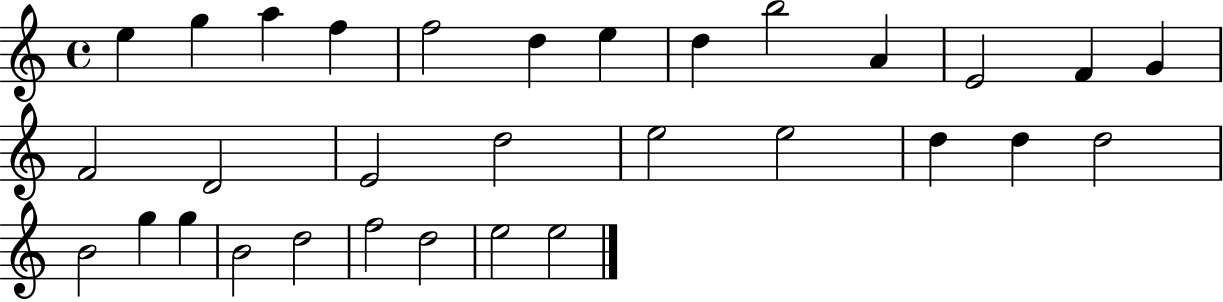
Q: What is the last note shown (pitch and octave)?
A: E5